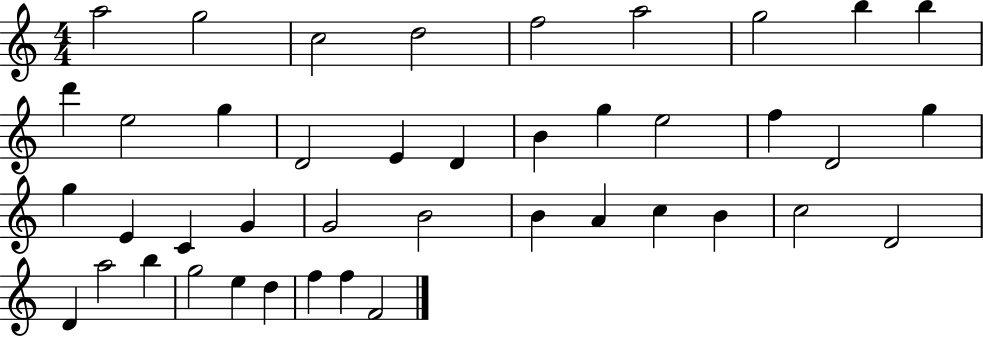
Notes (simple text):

A5/h G5/h C5/h D5/h F5/h A5/h G5/h B5/q B5/q D6/q E5/h G5/q D4/h E4/q D4/q B4/q G5/q E5/h F5/q D4/h G5/q G5/q E4/q C4/q G4/q G4/h B4/h B4/q A4/q C5/q B4/q C5/h D4/h D4/q A5/h B5/q G5/h E5/q D5/q F5/q F5/q F4/h